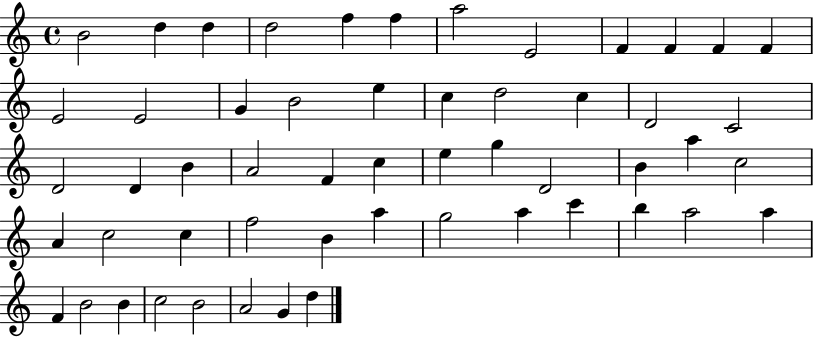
B4/h D5/q D5/q D5/h F5/q F5/q A5/h E4/h F4/q F4/q F4/q F4/q E4/h E4/h G4/q B4/h E5/q C5/q D5/h C5/q D4/h C4/h D4/h D4/q B4/q A4/h F4/q C5/q E5/q G5/q D4/h B4/q A5/q C5/h A4/q C5/h C5/q F5/h B4/q A5/q G5/h A5/q C6/q B5/q A5/h A5/q F4/q B4/h B4/q C5/h B4/h A4/h G4/q D5/q